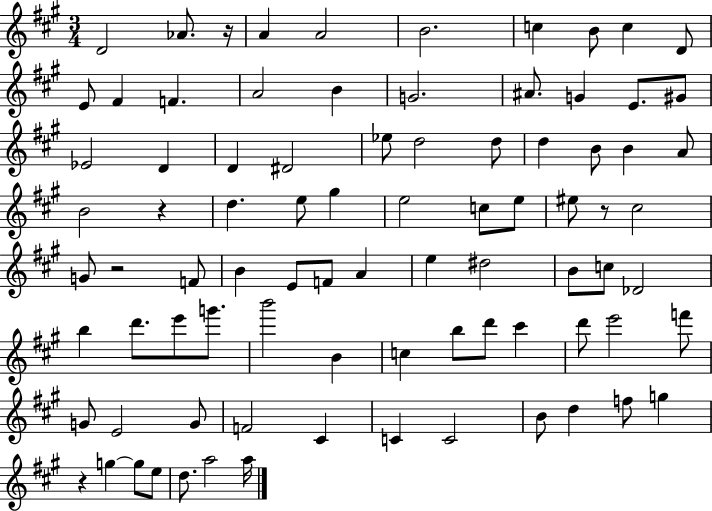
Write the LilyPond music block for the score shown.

{
  \clef treble
  \numericTimeSignature
  \time 3/4
  \key a \major
  d'2 aes'8. r16 | a'4 a'2 | b'2. | c''4 b'8 c''4 d'8 | \break e'8 fis'4 f'4. | a'2 b'4 | g'2. | ais'8. g'4 e'8. gis'8 | \break ees'2 d'4 | d'4 dis'2 | ees''8 d''2 d''8 | d''4 b'8 b'4 a'8 | \break b'2 r4 | d''4. e''8 gis''4 | e''2 c''8 e''8 | eis''8 r8 cis''2 | \break g'8 r2 f'8 | b'4 e'8 f'8 a'4 | e''4 dis''2 | b'8 c''8 des'2 | \break b''4 d'''8. e'''8 g'''8. | b'''2 b'4 | c''4 b''8 d'''8 cis'''4 | d'''8 e'''2 f'''8 | \break g'8 e'2 g'8 | f'2 cis'4 | c'4 c'2 | b'8 d''4 f''8 g''4 | \break r4 g''4~ g''8 e''8 | d''8. a''2 a''16 | \bar "|."
}